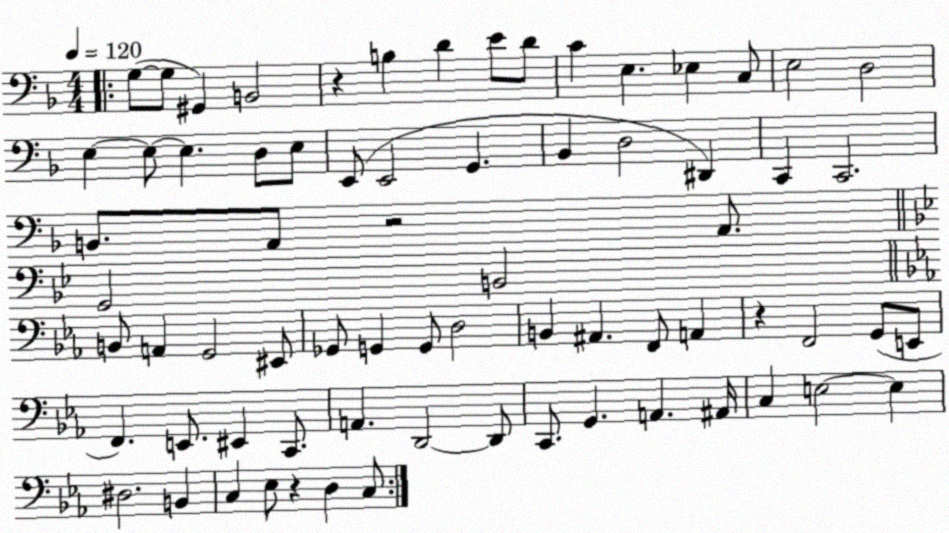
X:1
T:
M:4/4
L:1/8
Q:1/4=120
K:F clef=bass
|: (G,- G, ^G,,2) =B,,4 | z2 =B,2 D2 E D | C2 E,3 _E,2 C, | E,4 D,4 |
E,2- E,- E,3 D, E, | (E,, E,,4 G,,3 | B,,2 D,4 ^D,,2) | C,,2 C,,6 |
=B,,3/2 A,, z4 A,,3/2 ||
K:Gm clef=bass
G,,4 =B,,4 ||
K:Eb clef=bass
=B,, =A,,2 G,,4 ^E,, | _G,, =G,,2 =G,, D,4 | =B,,2 ^A,,3 F,, =A,,2 | z2 F,,4 (G,, =E,, |
F,,3) =E,,3/2 ^E,,2 C,,3/2 | =A,,3 D,,4- D,, | C,,3/2 G,,3 =A,,3 ^A,,/2 | C,2 =E,4- =E,2 |
^D,6 =B,,2 | C,2 E, z2 D,2 C, :|